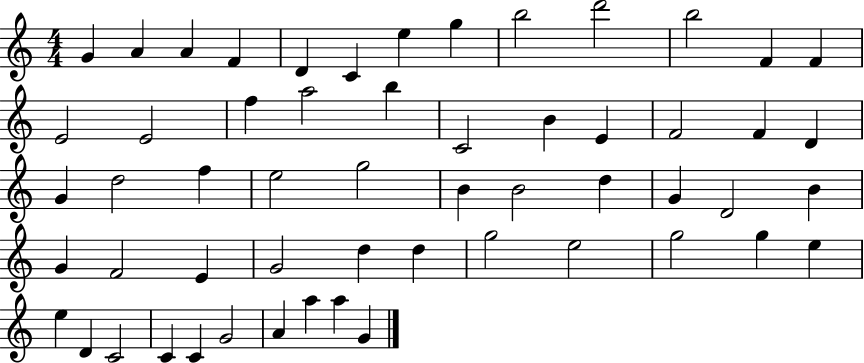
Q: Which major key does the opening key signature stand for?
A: C major